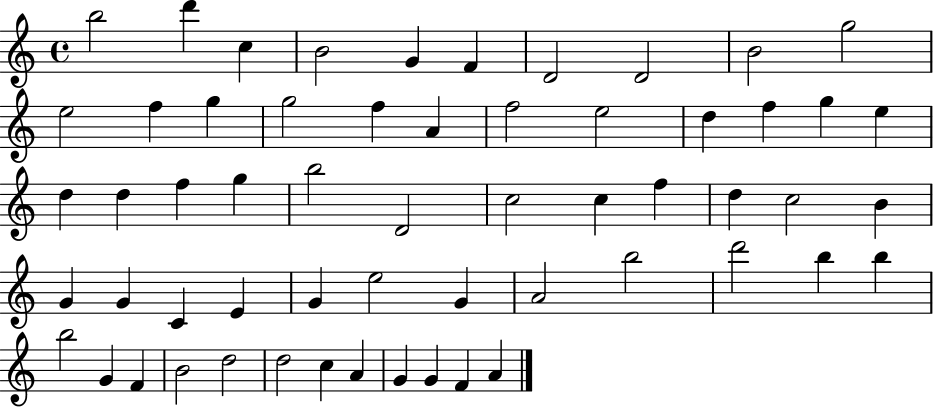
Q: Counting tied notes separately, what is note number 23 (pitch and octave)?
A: D5